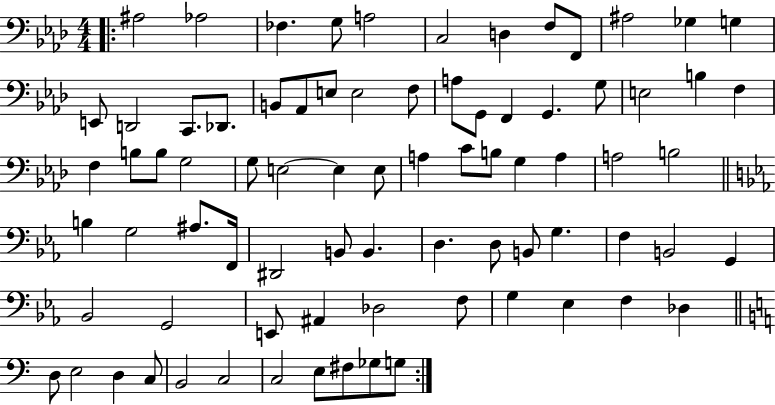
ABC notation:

X:1
T:
M:4/4
L:1/8
K:Ab clef=bass
|: ^A,4 _A,4 | _F,3 G, =A,4 | C,4 =D,2 F, F,, | ^A,4 _G,2 =G,2 |
=E,, =D,,4 C,,3/2 _D,,3/2 | =B,, A,, =E, =E,4 F, | =A, G,, F,,2 G,,3 G, | =E,4 =B,2 F,2 |
F,2 =B, =B, G,4 | G, =E,4- =E,2 =E, | =A,2 C =B, G,2 =A,2 | =A,4 =B,4 ||
K:Cm clef=bass
=B,2 G,4 ^A,3/2 F,,/2 | ^D,,4 =B,, =B,,3 | D,3 D, =B,, G,3 | F,2 =B,,4 G,,2 |
B,,4 G,,4 | =E,, ^A,,2 _D,4 F, | G,2 E,2 F,2 _D,2 ||
K:Am clef=bass
D, E,4 D,2 C, | B,,4 C,4 | C,4 E, ^F, _G, =G, :|